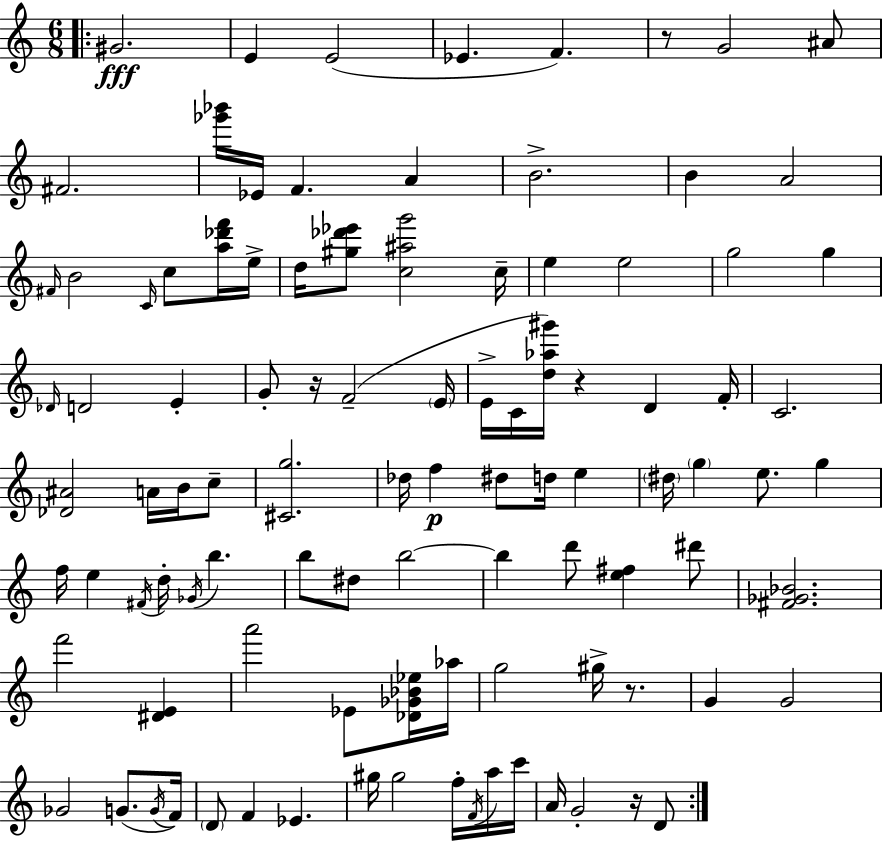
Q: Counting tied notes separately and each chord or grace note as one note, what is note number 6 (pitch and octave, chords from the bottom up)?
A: G4